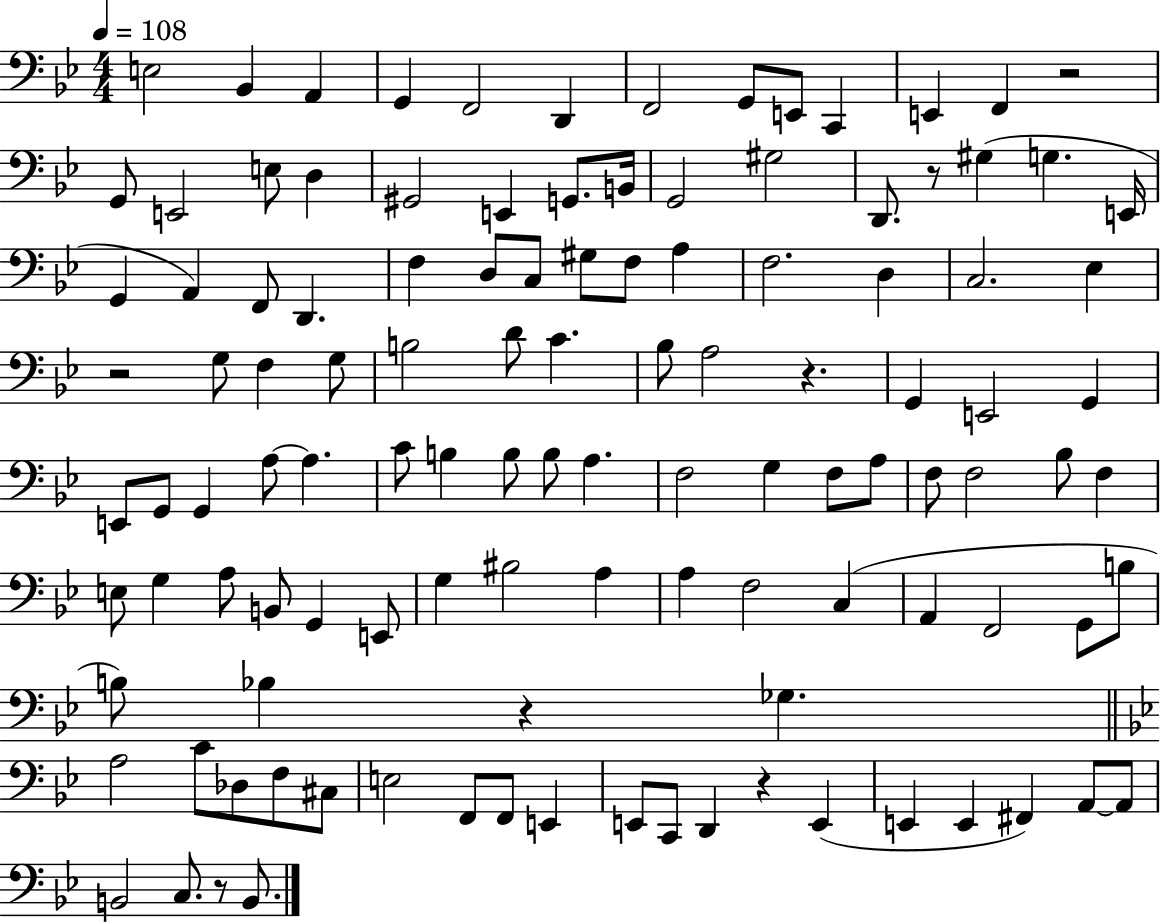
E3/h Bb2/q A2/q G2/q F2/h D2/q F2/h G2/e E2/e C2/q E2/q F2/q R/h G2/e E2/h E3/e D3/q G#2/h E2/q G2/e. B2/s G2/h G#3/h D2/e. R/e G#3/q G3/q. E2/s G2/q A2/q F2/e D2/q. F3/q D3/e C3/e G#3/e F3/e A3/q F3/h. D3/q C3/h. Eb3/q R/h G3/e F3/q G3/e B3/h D4/e C4/q. Bb3/e A3/h R/q. G2/q E2/h G2/q E2/e G2/e G2/q A3/e A3/q. C4/e B3/q B3/e B3/e A3/q. F3/h G3/q F3/e A3/e F3/e F3/h Bb3/e F3/q E3/e G3/q A3/e B2/e G2/q E2/e G3/q B#3/h A3/q A3/q F3/h C3/q A2/q F2/h G2/e B3/e B3/e Bb3/q R/q Gb3/q. A3/h C4/e Db3/e F3/e C#3/e E3/h F2/e F2/e E2/q E2/e C2/e D2/q R/q E2/q E2/q E2/q F#2/q A2/e A2/e B2/h C3/e. R/e B2/e.